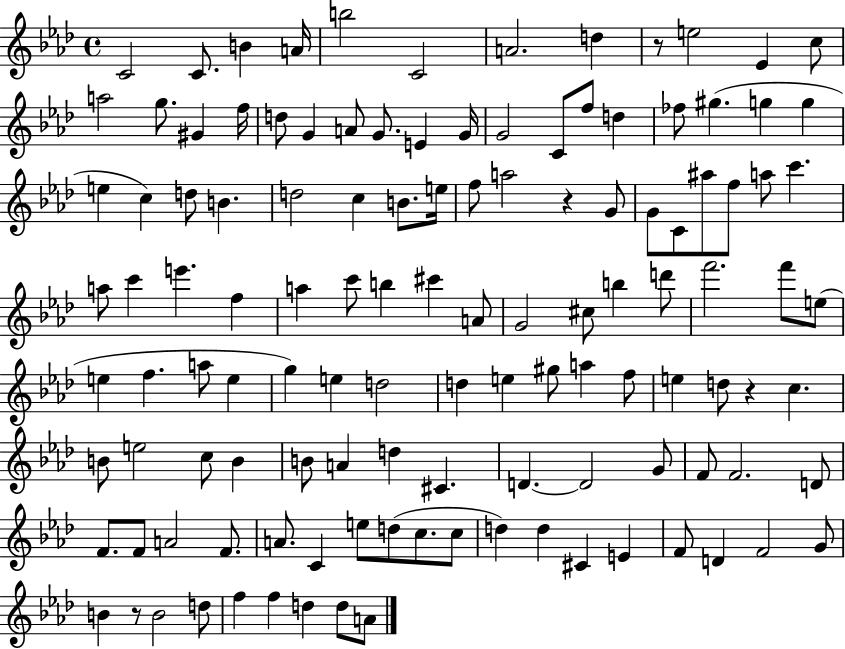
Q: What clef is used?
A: treble